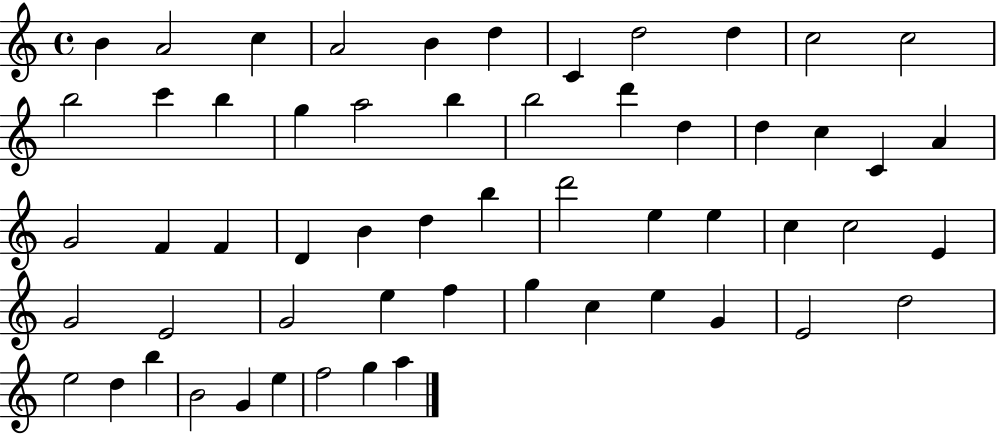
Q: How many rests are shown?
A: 0